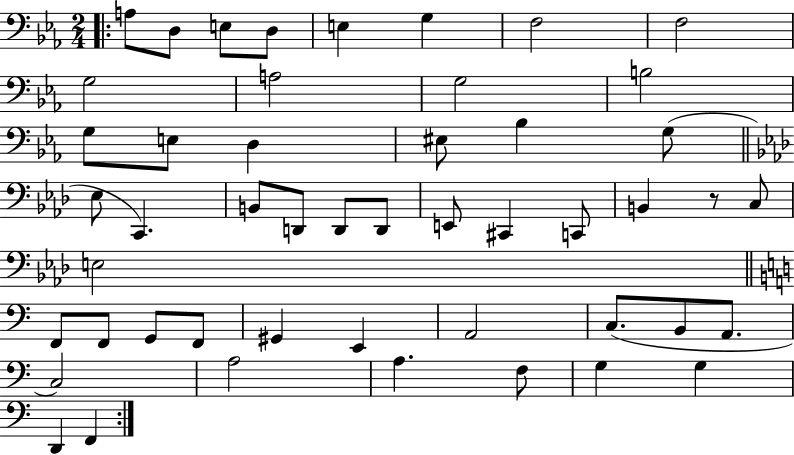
A3/e D3/e E3/e D3/e E3/q G3/q F3/h F3/h G3/h A3/h G3/h B3/h G3/e E3/e D3/q E#3/e Bb3/q G3/e Eb3/e C2/q. B2/e D2/e D2/e D2/e E2/e C#2/q C2/e B2/q R/e C3/e E3/h F2/e F2/e G2/e F2/e G#2/q E2/q A2/h C3/e. B2/e A2/e. C3/h A3/h A3/q. F3/e G3/q G3/q D2/q F2/q